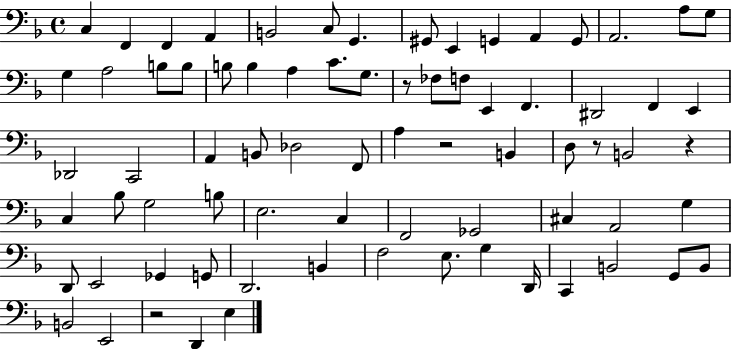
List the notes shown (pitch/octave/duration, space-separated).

C3/q F2/q F2/q A2/q B2/h C3/e G2/q. G#2/e E2/q G2/q A2/q G2/e A2/h. A3/e G3/e G3/q A3/h B3/e B3/e B3/e B3/q A3/q C4/e. G3/e. R/e Fb3/e F3/e E2/q F2/q. D#2/h F2/q E2/q Db2/h C2/h A2/q B2/e Db3/h F2/e A3/q R/h B2/q D3/e R/e B2/h R/q C3/q Bb3/e G3/h B3/e E3/h. C3/q F2/h Gb2/h C#3/q A2/h G3/q D2/e E2/h Gb2/q G2/e D2/h. B2/q F3/h E3/e. G3/q D2/s C2/q B2/h G2/e B2/e B2/h E2/h R/h D2/q E3/q